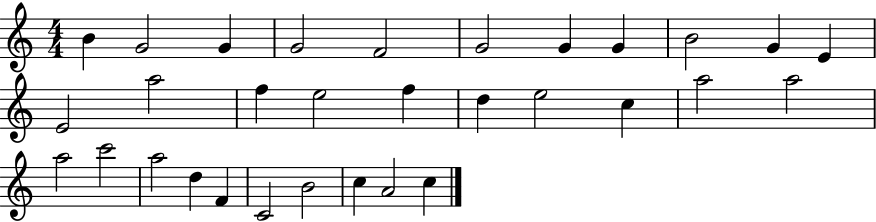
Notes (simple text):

B4/q G4/h G4/q G4/h F4/h G4/h G4/q G4/q B4/h G4/q E4/q E4/h A5/h F5/q E5/h F5/q D5/q E5/h C5/q A5/h A5/h A5/h C6/h A5/h D5/q F4/q C4/h B4/h C5/q A4/h C5/q